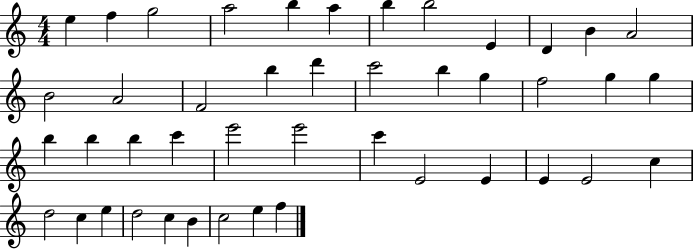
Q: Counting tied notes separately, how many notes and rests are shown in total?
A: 44